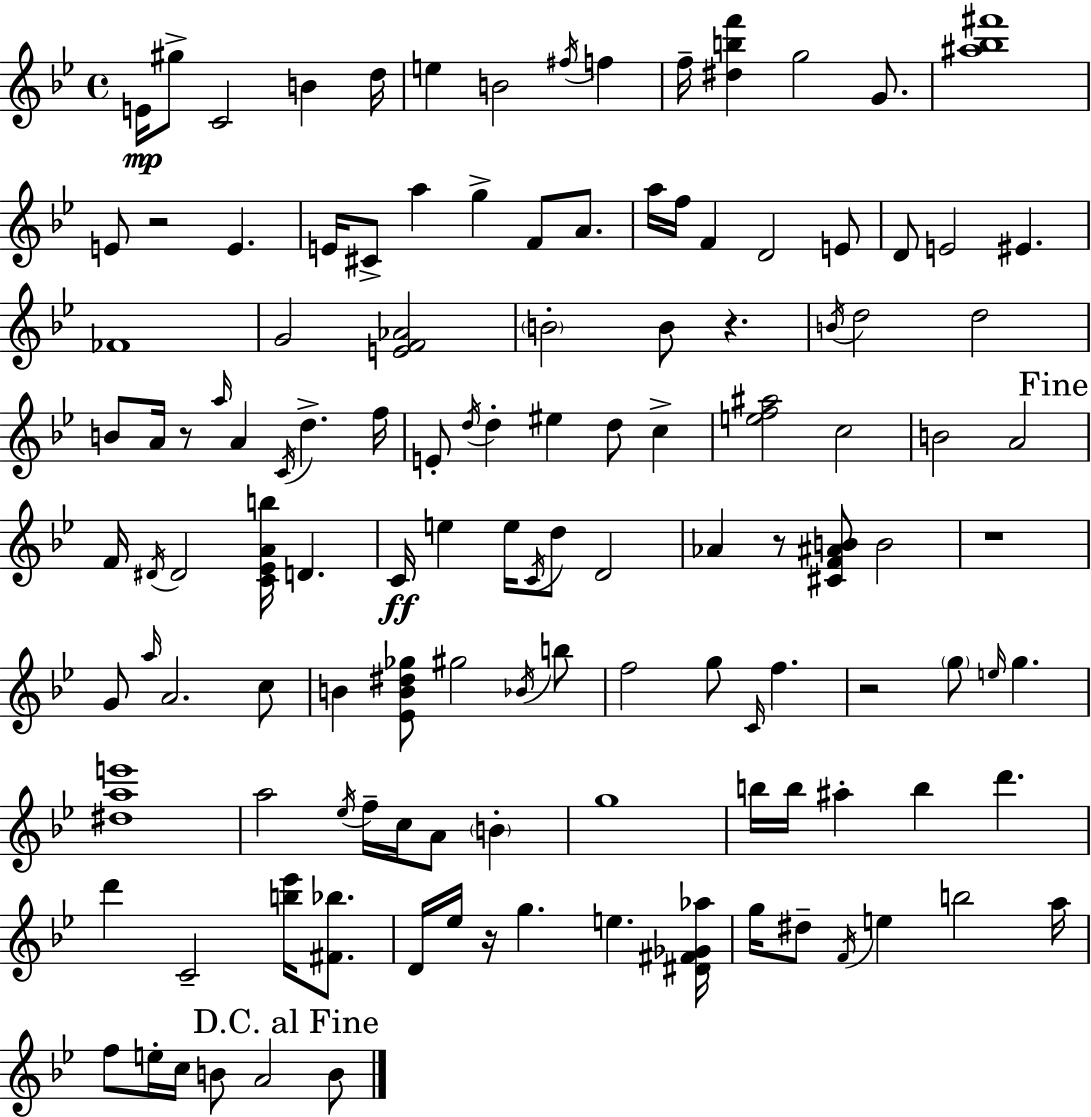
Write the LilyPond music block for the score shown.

{
  \clef treble
  \time 4/4
  \defaultTimeSignature
  \key bes \major
  e'16\mp gis''8-> c'2 b'4 d''16 | e''4 b'2 \acciaccatura { fis''16 } f''4 | f''16-- <dis'' b'' f'''>4 g''2 g'8. | <ais'' bes'' fis'''>1 | \break e'8 r2 e'4. | e'16 cis'8-> a''4 g''4-> f'8 a'8. | a''16 f''16 f'4 d'2 e'8 | d'8 e'2 eis'4. | \break fes'1 | g'2 <e' f' aes'>2 | \parenthesize b'2-. b'8 r4. | \acciaccatura { b'16 } d''2 d''2 | \break b'8 a'16 r8 \grace { a''16 } a'4 \acciaccatura { c'16 } d''4.-> f''16 | e'8-. \acciaccatura { d''16 } d''4-. eis''4 d''8 c''4-> | <e'' f'' ais''>2 c''2 | b'2 a'2 | \break \once \override Score.RehearsalMark.break-visibility = #begin-of-line-invisible \once \override Score.RehearsalMark.self-alignment-X = #RIGHT \mark "Fine" f'16 \acciaccatura { dis'16 } dis'2 <c' ees' a' b''>16 d'4. | c'16\ff e''4 e''16 \acciaccatura { c'16 } d''8 d'2 | aes'4 r8 <cis' f' ais' b'>8 b'2 | r1 | \break g'8 \grace { a''16 } a'2. c''8 | b'4 <ees' b' dis'' ges''>8 gis''2 \acciaccatura { bes'16 } b''8 | f''2 g''8 \grace { c'16 } f''4. | r2 \parenthesize g''8 \grace { e''16 } g''4. | \break <dis'' a'' e'''>1 | a''2 \acciaccatura { ees''16 } f''16-- c''16 a'8 \parenthesize b'4-. | g''1 | b''16 b''16 ais''4-. b''4 d'''4. | \break d'''4 c'2-- <b'' ees'''>16 <fis' bes''>8. | d'16 ees''16 r16 g''4. e''4. <dis' fis' ges' aes''>16 | g''16 dis''8-- \acciaccatura { f'16 } e''4 b''2 a''16 | f''8 e''16-. c''16 b'8 a'2 b'8 | \break \once \override Score.RehearsalMark.break-visibility = #begin-of-line-invisible \once \override Score.RehearsalMark.self-alignment-X = #RIGHT \mark "D.C. al Fine" \bar "|."
}